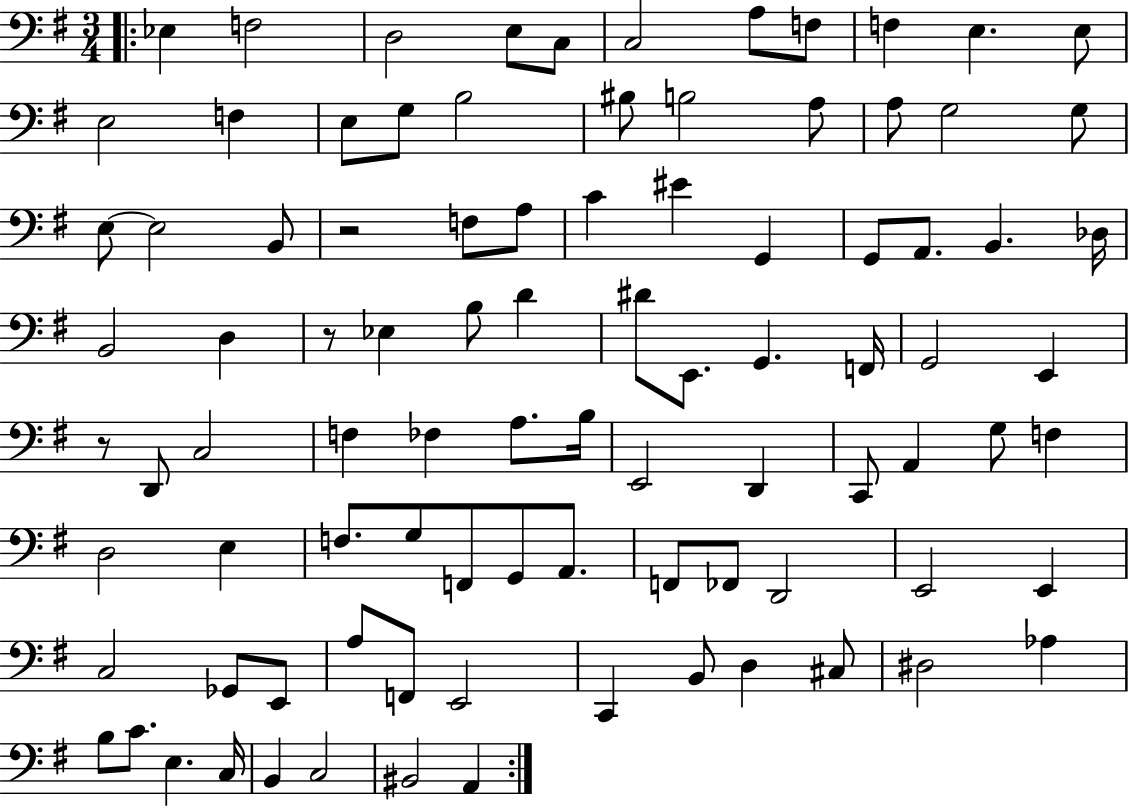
Eb3/q F3/h D3/h E3/e C3/e C3/h A3/e F3/e F3/q E3/q. E3/e E3/h F3/q E3/e G3/e B3/h B#3/e B3/h A3/e A3/e G3/h G3/e E3/e E3/h B2/e R/h F3/e A3/e C4/q E#4/q G2/q G2/e A2/e. B2/q. Db3/s B2/h D3/q R/e Eb3/q B3/e D4/q D#4/e E2/e. G2/q. F2/s G2/h E2/q R/e D2/e C3/h F3/q Fb3/q A3/e. B3/s E2/h D2/q C2/e A2/q G3/e F3/q D3/h E3/q F3/e. G3/e F2/e G2/e A2/e. F2/e Fb2/e D2/h E2/h E2/q C3/h Gb2/e E2/e A3/e F2/e E2/h C2/q B2/e D3/q C#3/e D#3/h Ab3/q B3/e C4/e. E3/q. C3/s B2/q C3/h B#2/h A2/q